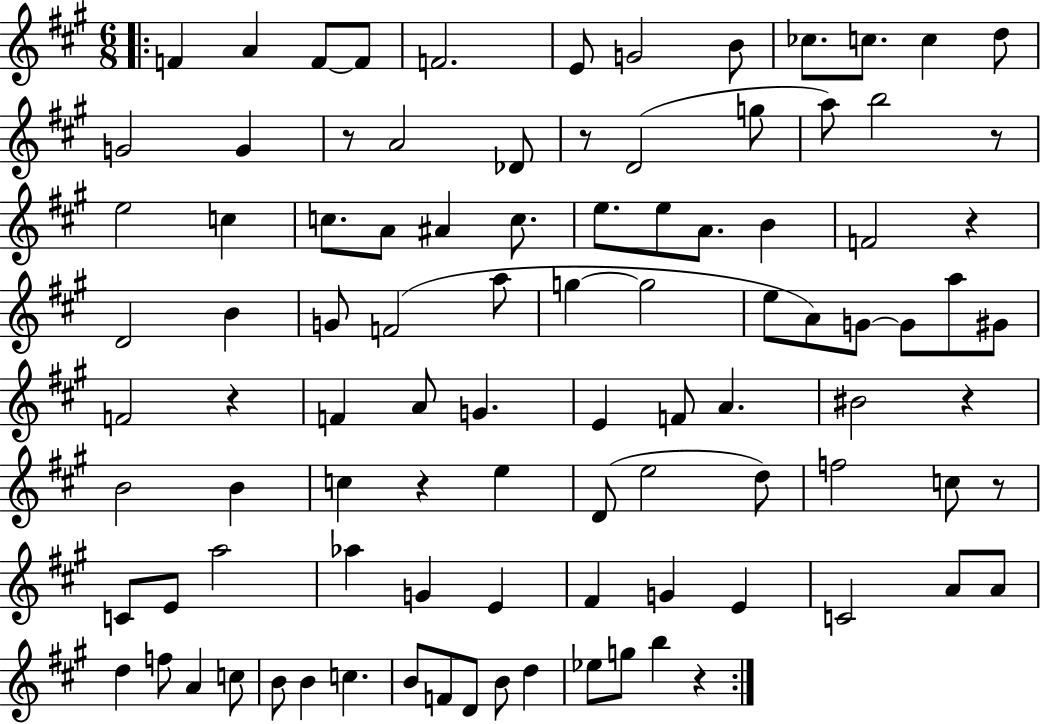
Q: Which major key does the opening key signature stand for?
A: A major